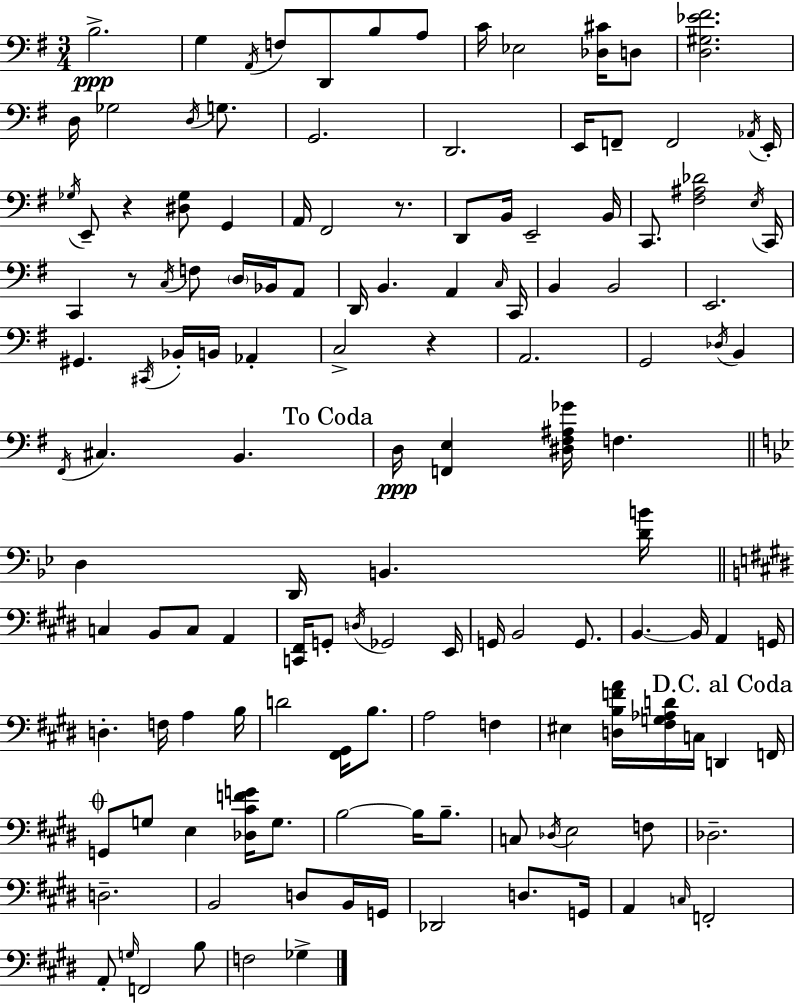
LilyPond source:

{
  \clef bass
  \numericTimeSignature
  \time 3/4
  \key e \minor
  b2.->\ppp | g4 \acciaccatura { a,16 } f8 d,8 b8 a8 | c'16 ees2 <des cis'>16 d8 | <d gis ees' fis'>2. | \break d16 ges2 \acciaccatura { d16 } g8. | g,2. | d,2. | e,16 f,8-- f,2 \acciaccatura { aes,16 } e,16-. | \break \acciaccatura { ges16 } e,8-- r4 <dis ges>8 g,4 | a,16 fis,2 r8. | d,8 b,16 e,2-- b,16 | c,8. <fis ais des'>2 \acciaccatura { e16 } c,16 | \break c,4 r8 \acciaccatura { c16 } f8 \parenthesize d16 bes,16 a,8 | d,16 b,4. a,4 \grace { c16 } c,16 | b,4 b,2 | e,2. | \break gis,4. \acciaccatura { cis,16 } bes,16-. b,16 aes,4-. | c2-> r4 | a,2. | g,2 \acciaccatura { des16 } b,4 | \break \acciaccatura { fis,16 } cis4. b,4. | \once \override Score.RehearsalMark.break-visibility = #begin-of-line-invisible \once \override Score.RehearsalMark.self-alignment-X = #RIGHT \mark "To Coda" d16\ppp <f, e>4 <dis fis ais ges'>16 f4. | \bar "||" \break \key g \minor d4 d,16 b,4. <d' b'>16 | \bar "||" \break \key e \major c4 b,8 c8 a,4 | <c, fis,>16 g,8-. \acciaccatura { d16 } ges,2 e,16 | g,16 b,2 g,8. | b,4.~ b,16 a,4 g,16 | \break d4.-. f16 a4 b16 | d'2 <fis, gis,>16 b8. | a2 f4 | eis4 <d b f' a'>16 <fis g aes d'>16 c16 d,4 f,16 | \break \once \override Score.RehearsalMark.break-visibility = #begin-of-line-invisible \once \override Score.RehearsalMark.self-alignment-X = #RIGHT \mark "D.C. al Coda" <>^\markup { \musicglyph "scripts.coda" } g,8 g8 e4 <des cis' f' g'>16 g8. | b2~ b16 b8.-- | c8 \acciaccatura { des16 } e2 f8 | des2.-- | \break d2.-- | b,2 d8 b,16 g,16 | des,2 d8. g,16 | a,4 \grace { c16 } f,2-. | \break a,8-. \grace { g16 } f,2 b8 | f2 ges4-> | \bar "|."
}